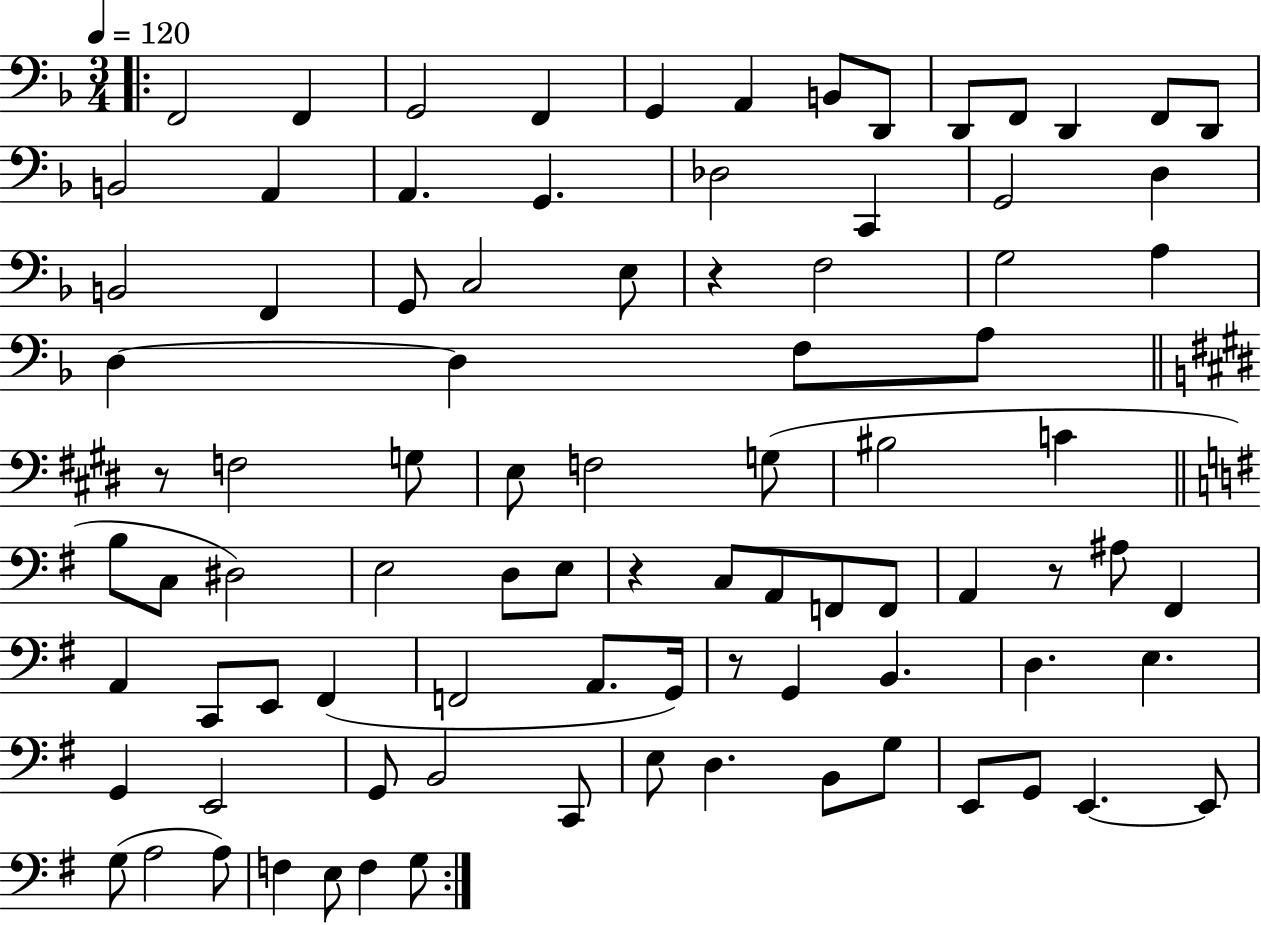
X:1
T:
M:3/4
L:1/8
Q:1/4=120
K:F clef=bass
|: F,,4 F,,2 | G,,4 F,,2 | G,,2 A,,2 =B,, D,, | D,, F,, D,,2 F,, D,, |
=B,,4 A,,2 | A,,3 G,,3 | _D,4 C,,2 | G,,4 D,2 |
=B,,4 F,,2 | G,, C,4 E, | z2 F,4 | G,4 A,2 |
D,2- D,2 F, A, ||
K:E clef=bass
z =F,4 =G, | E, =F,4 (=G, | ^B,4 =C2 ||
K:G clef=bass
B, C, ^D,4) | E,4 D, E, | z2 C, A,, =F,, =F,, | A,,2 z ^A, F,,2 |
A,,2 C,, E,, (F,,2 | =F,,4 A,,3/2 G,,/2) | z G,,2 B,,3 | D,3 E,3 |
G,,2 E,,4 | G,, B,,4 C,, | E, D,3 B,, G, | E,, G,, E,,3- E,, |
(G, A,4 A,) | =F,2 E, =F,2 G, :|